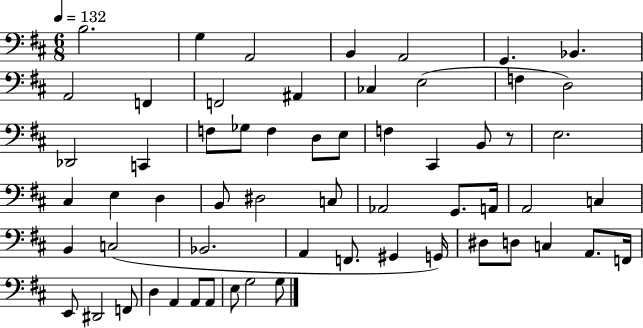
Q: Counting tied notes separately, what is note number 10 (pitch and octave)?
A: F2